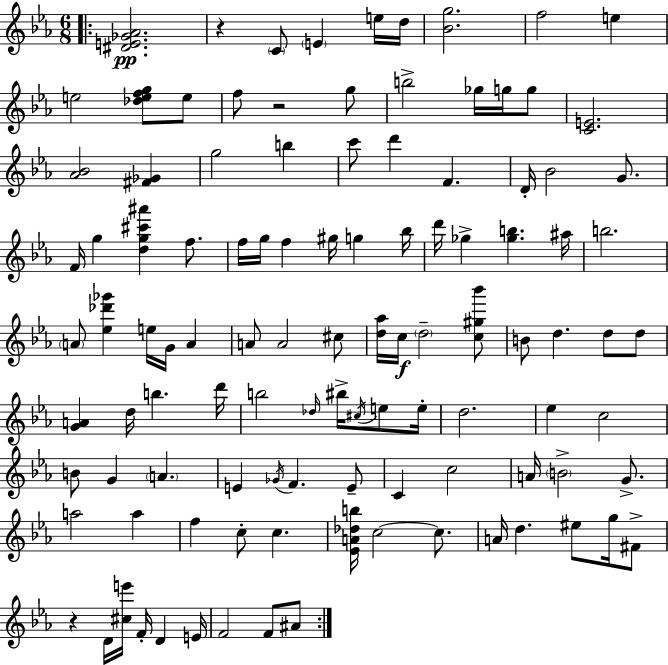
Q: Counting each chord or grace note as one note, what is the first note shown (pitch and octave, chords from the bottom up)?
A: [D#4,E4,Gb4,Ab4]